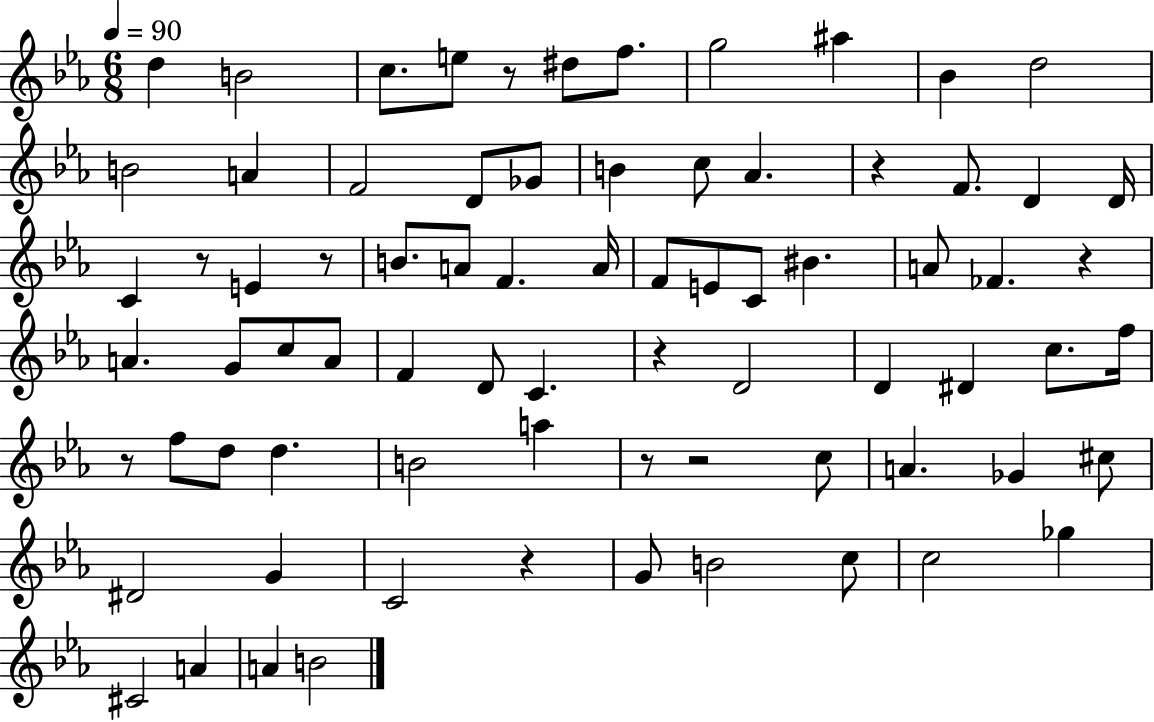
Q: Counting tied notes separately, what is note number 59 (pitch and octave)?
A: B4